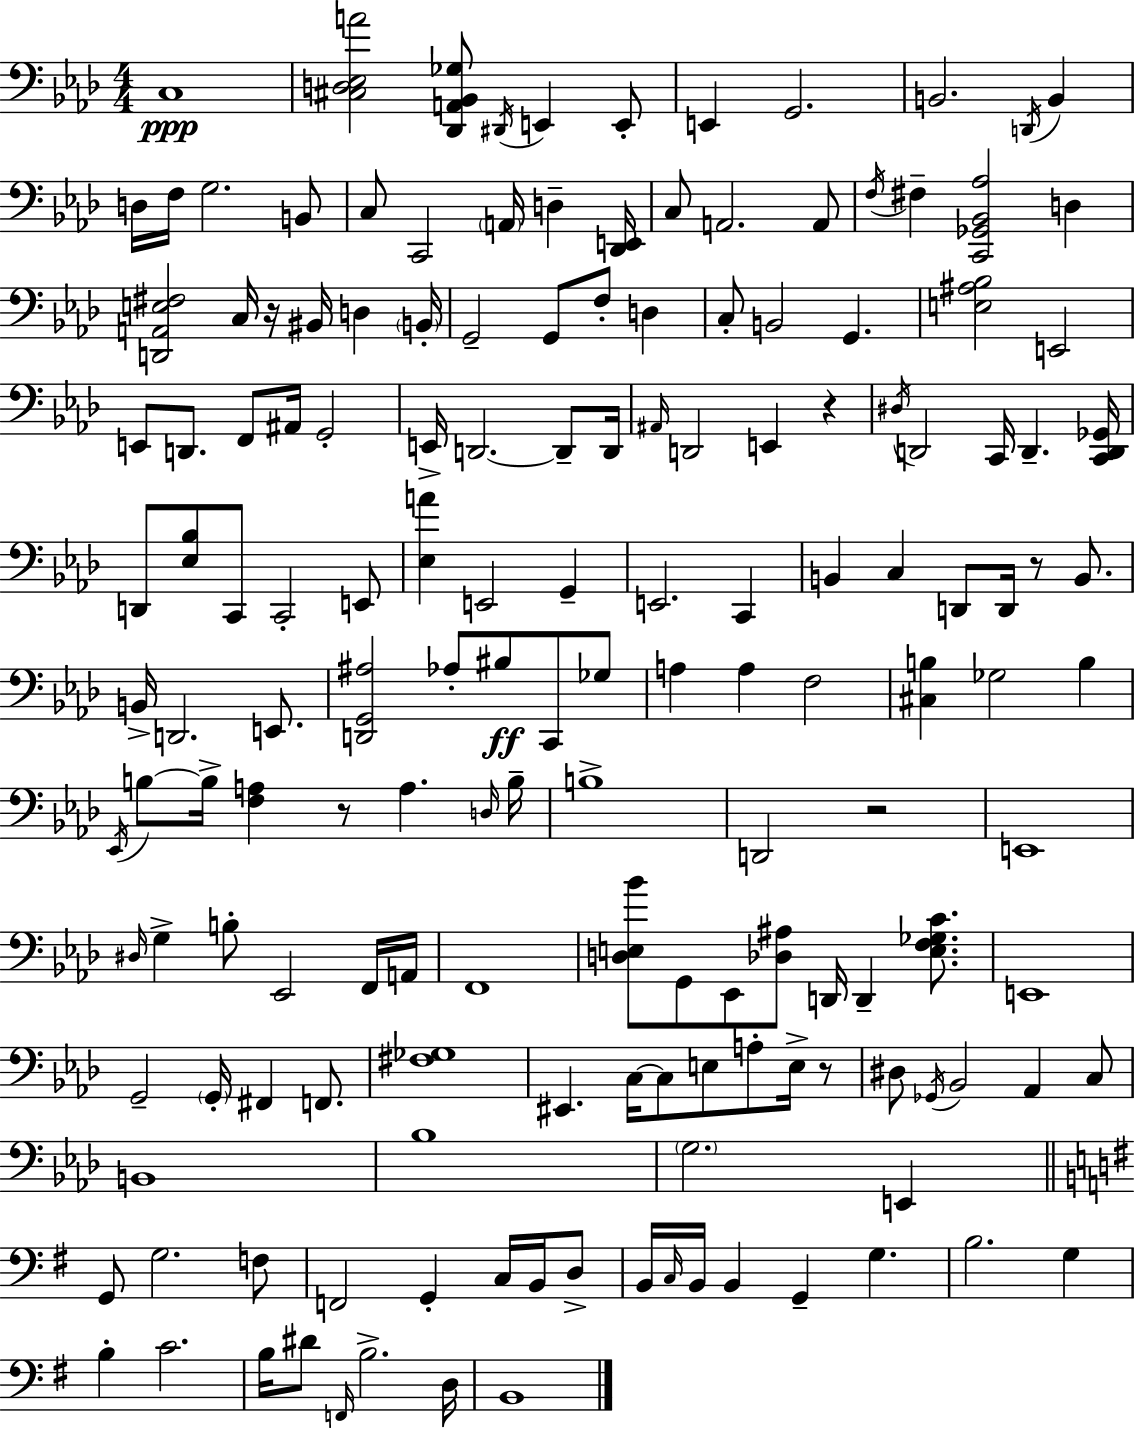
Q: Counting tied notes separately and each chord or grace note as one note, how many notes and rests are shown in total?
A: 162